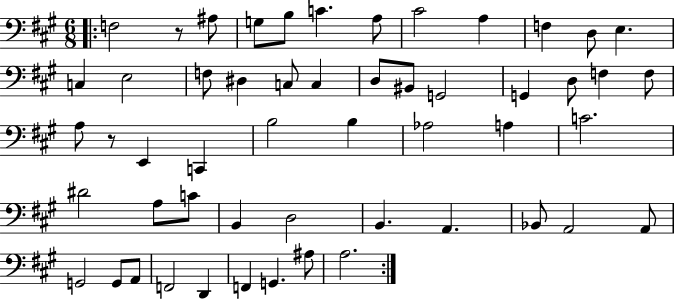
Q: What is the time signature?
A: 6/8